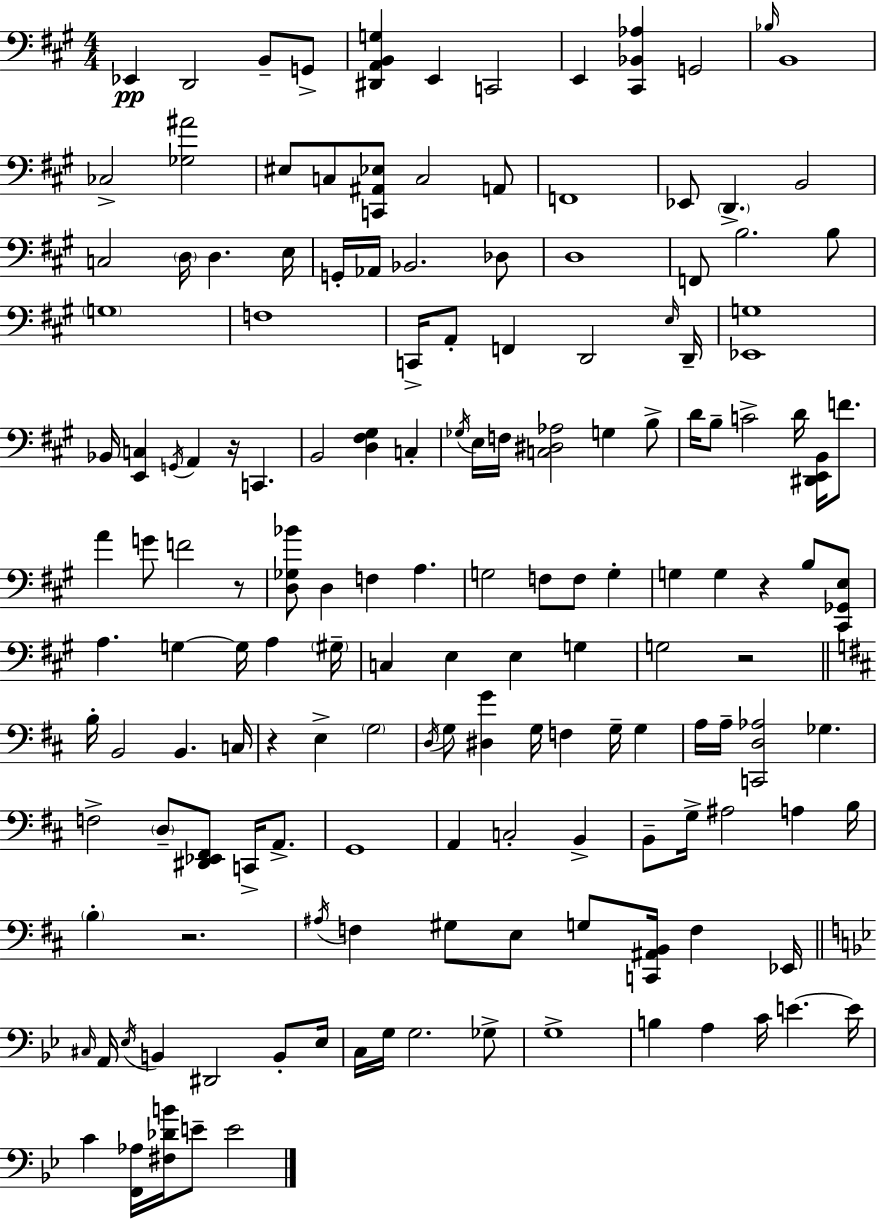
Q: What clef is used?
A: bass